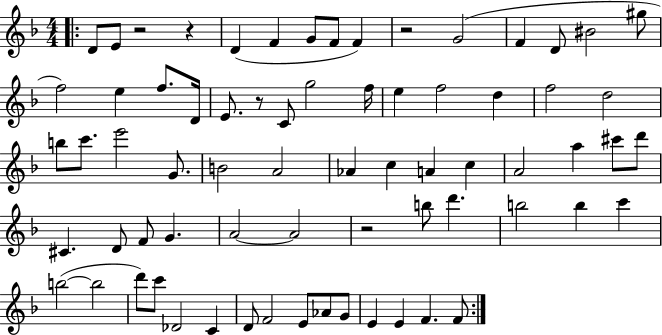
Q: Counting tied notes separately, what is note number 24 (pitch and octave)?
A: F5